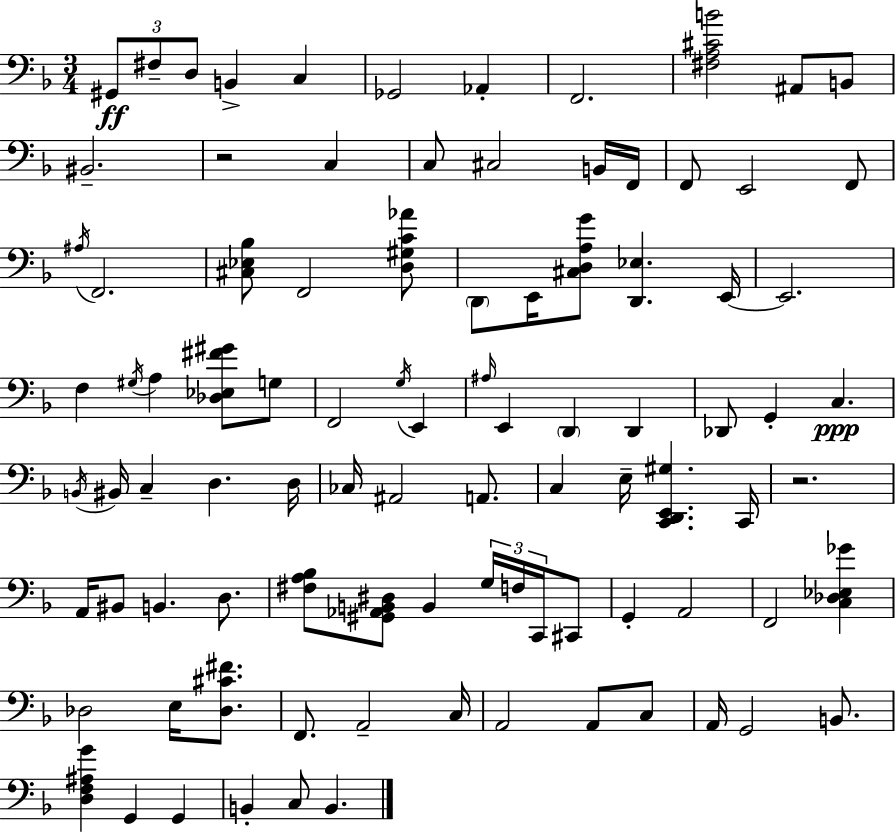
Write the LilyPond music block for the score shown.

{
  \clef bass
  \numericTimeSignature
  \time 3/4
  \key f \major
  \tuplet 3/2 { gis,8\ff fis8-- d8 } b,4-> c4 | ges,2 aes,4-. | f,2. | <fis a cis' b'>2 ais,8 b,8 | \break bis,2.-- | r2 c4 | c8 cis2 b,16 f,16 | f,8 e,2 f,8 | \break \acciaccatura { ais16 } f,2. | <cis ees bes>8 f,2 <d gis c' aes'>8 | \parenthesize d,8 e,16 <cis d a g'>8 <d, ees>4. e,16~ | e,2. | \break f4 \acciaccatura { gis16 } a4 <des ees fis' gis'>8 g8 | f,2 \acciaccatura { g16 } e,4 | \grace { ais16 } e,4 \parenthesize d,4 d,4 | des,8 g,4-. c4.\ppp | \break \acciaccatura { b,16 } bis,16 c4-- d4. d16 | ces16 ais,2 a,8. | c4 e16-- <c, d, e, gis>4. c,16 | r2. | \break a,16 bis,8 b,4. d8. | <fis a bes>8 <gis, aes, b, dis>8 b,4 \tuplet 3/2 { g16 f16 c,16 } cis,8 | g,4-. a,2 | f,2 <c des ees ges'>4 | \break des2 e16 <des cis' fis'>8. | f,8. a,2-- c16 | a,2 a,8 c8 | a,16 g,2 b,8. | \break <d f ais g'>4 g,4 g,4 | b,4-. c8 b,4. | \bar "|."
}